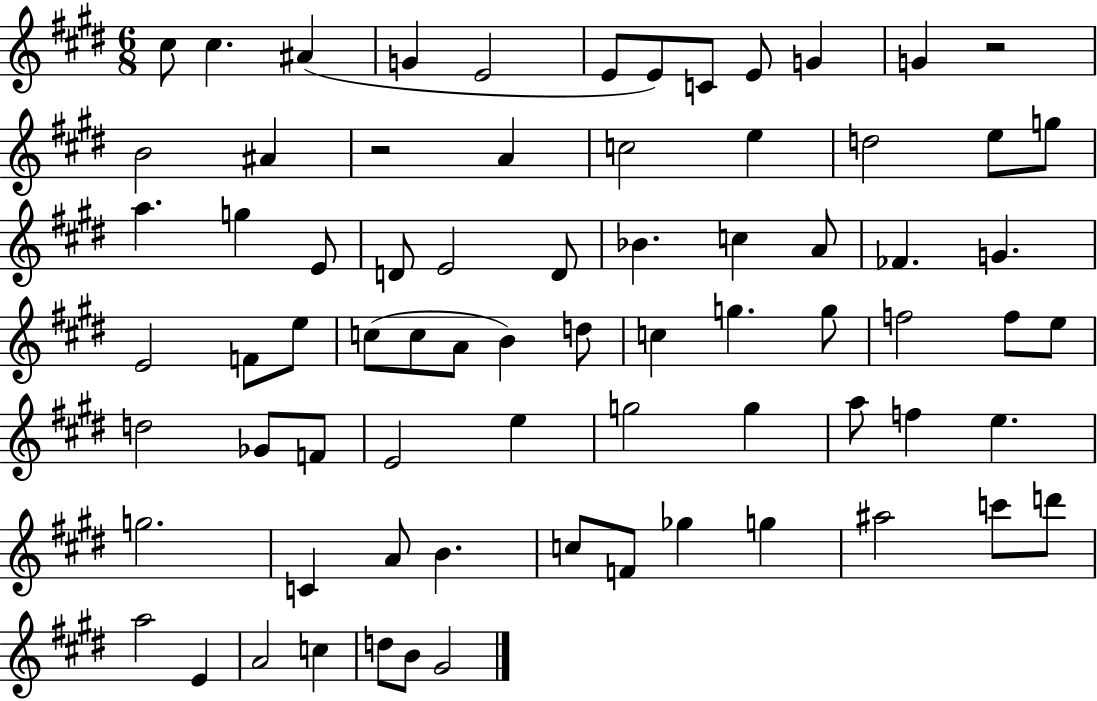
X:1
T:
M:6/8
L:1/8
K:E
c c3 (^A2 | =G2 E4 | E E) =C E =G2 | =G2 z4 |
B4 ^A2 | z4 A2 | =c4 e2 | =d4 e =g |
a3 =g2 E | =D E4 =D | _B3 =c2 A | _F3 =G3 |
E4 =F e | (=c =c A B2) =d | =c2 =g3 =g | =f4 =f e |
=d4 _G =F | E4 e2 | =g4 =g2 | a =f2 e3 |
=g6 | =C2 A B3 | =c =F _g2 =g2 | ^a4 =c' =d' |
a4 E2 | A4 =c2 | =d B G4 |]